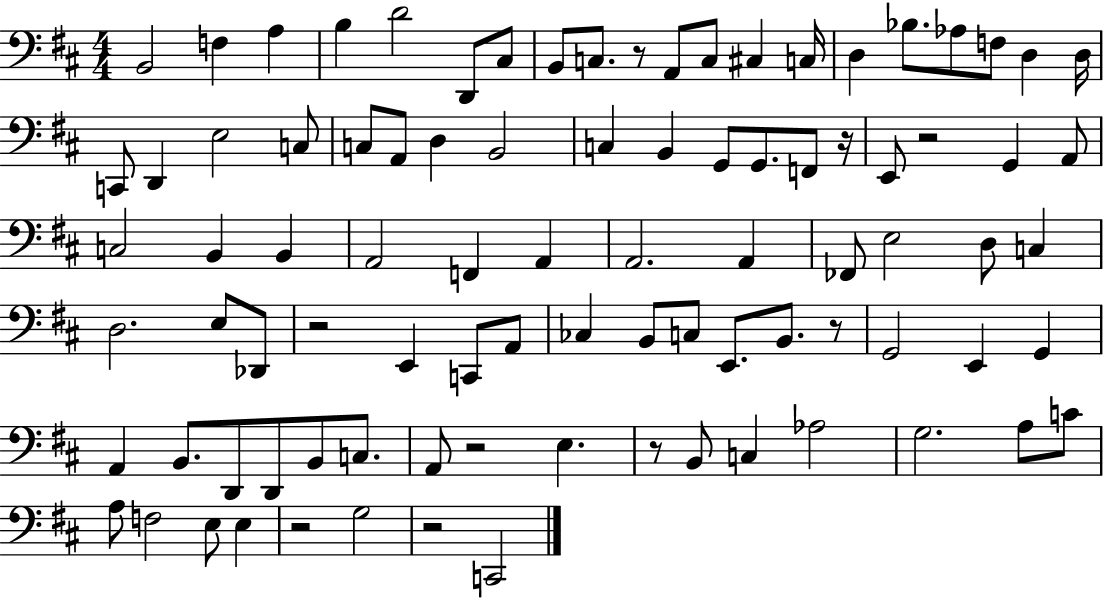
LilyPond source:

{
  \clef bass
  \numericTimeSignature
  \time 4/4
  \key d \major
  b,2 f4 a4 | b4 d'2 d,8 cis8 | b,8 c8. r8 a,8 c8 cis4 c16 | d4 bes8. aes8 f8 d4 d16 | \break c,8 d,4 e2 c8 | c8 a,8 d4 b,2 | c4 b,4 g,8 g,8. f,8 r16 | e,8 r2 g,4 a,8 | \break c2 b,4 b,4 | a,2 f,4 a,4 | a,2. a,4 | fes,8 e2 d8 c4 | \break d2. e8 des,8 | r2 e,4 c,8 a,8 | ces4 b,8 c8 e,8. b,8. r8 | g,2 e,4 g,4 | \break a,4 b,8. d,8 d,8 b,8 c8. | a,8 r2 e4. | r8 b,8 c4 aes2 | g2. a8 c'8 | \break a8 f2 e8 e4 | r2 g2 | r2 c,2 | \bar "|."
}